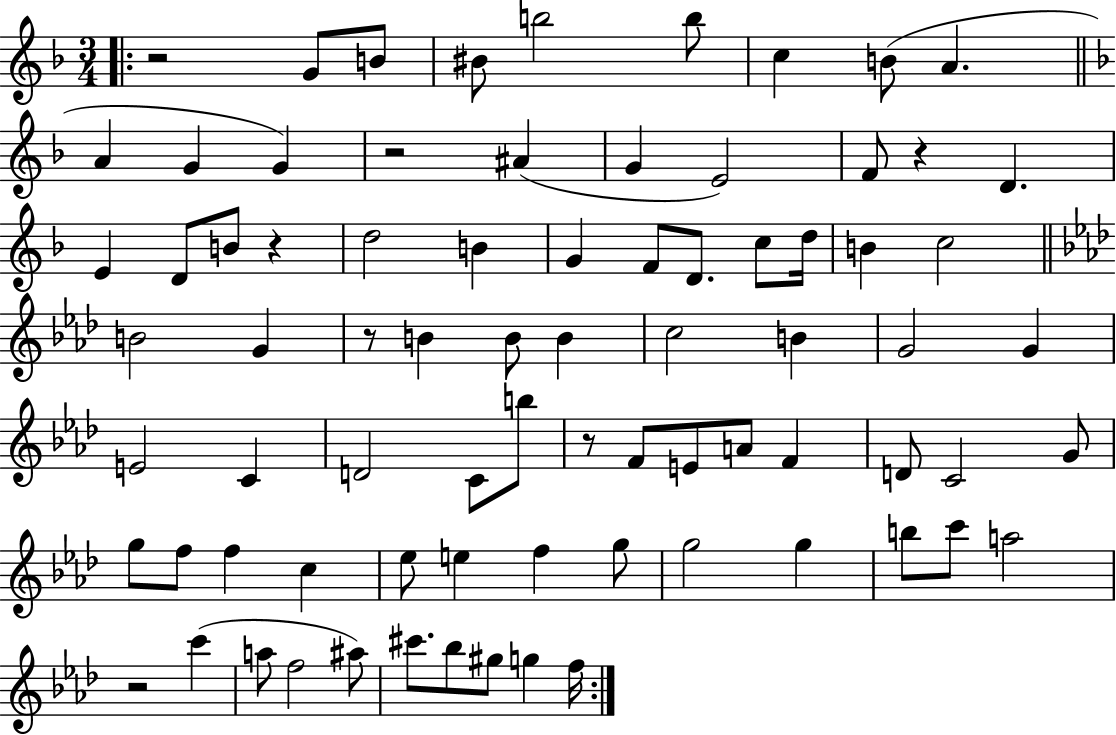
{
  \clef treble
  \numericTimeSignature
  \time 3/4
  \key f \major
  \repeat volta 2 { \bar ".|:" r2 g'8 b'8 | bis'8 b''2 b''8 | c''4 b'8( a'4. | \bar "||" \break \key d \minor a'4 g'4 g'4) | r2 ais'4( | g'4 e'2) | f'8 r4 d'4. | \break e'4 d'8 b'8 r4 | d''2 b'4 | g'4 f'8 d'8. c''8 d''16 | b'4 c''2 | \break \bar "||" \break \key aes \major b'2 g'4 | r8 b'4 b'8 b'4 | c''2 b'4 | g'2 g'4 | \break e'2 c'4 | d'2 c'8 b''8 | r8 f'8 e'8 a'8 f'4 | d'8 c'2 g'8 | \break g''8 f''8 f''4 c''4 | ees''8 e''4 f''4 g''8 | g''2 g''4 | b''8 c'''8 a''2 | \break r2 c'''4( | a''8 f''2 ais''8) | cis'''8. bes''8 gis''8 g''4 f''16 | }
}